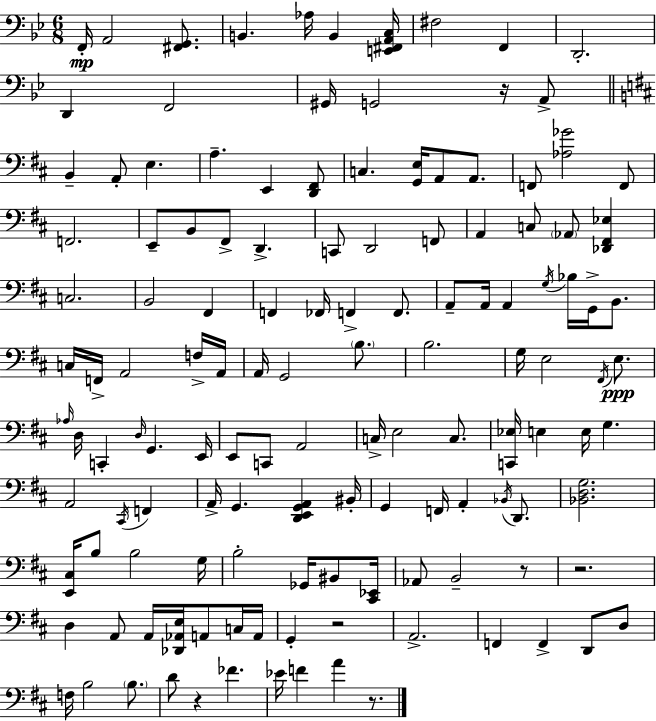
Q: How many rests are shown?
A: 6